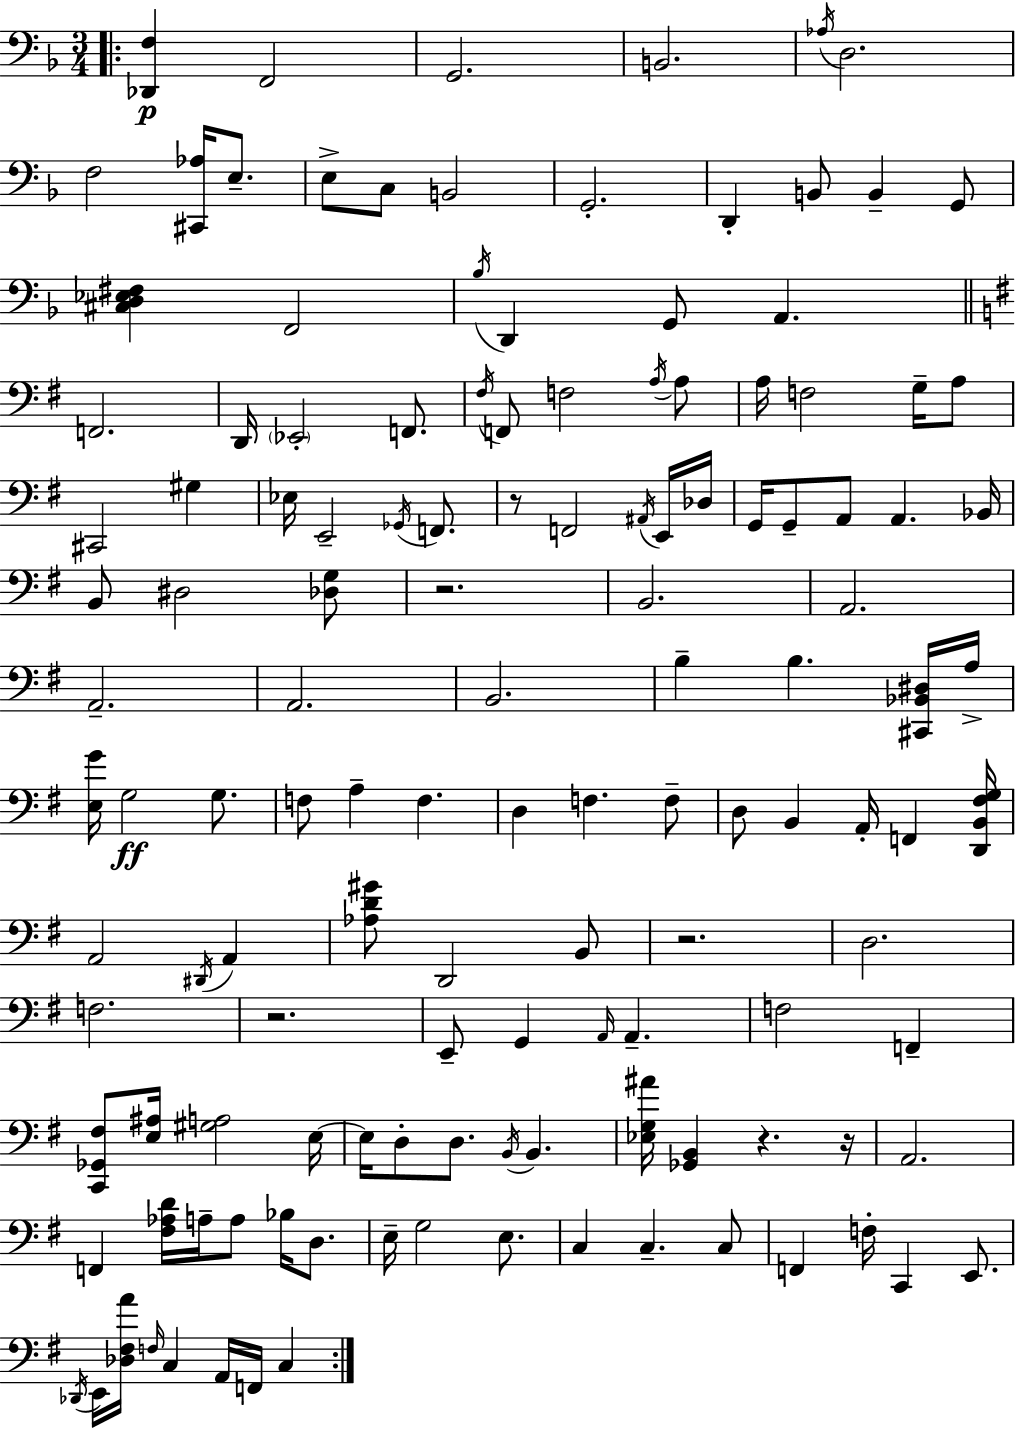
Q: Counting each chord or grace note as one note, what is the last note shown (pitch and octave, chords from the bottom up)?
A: C3